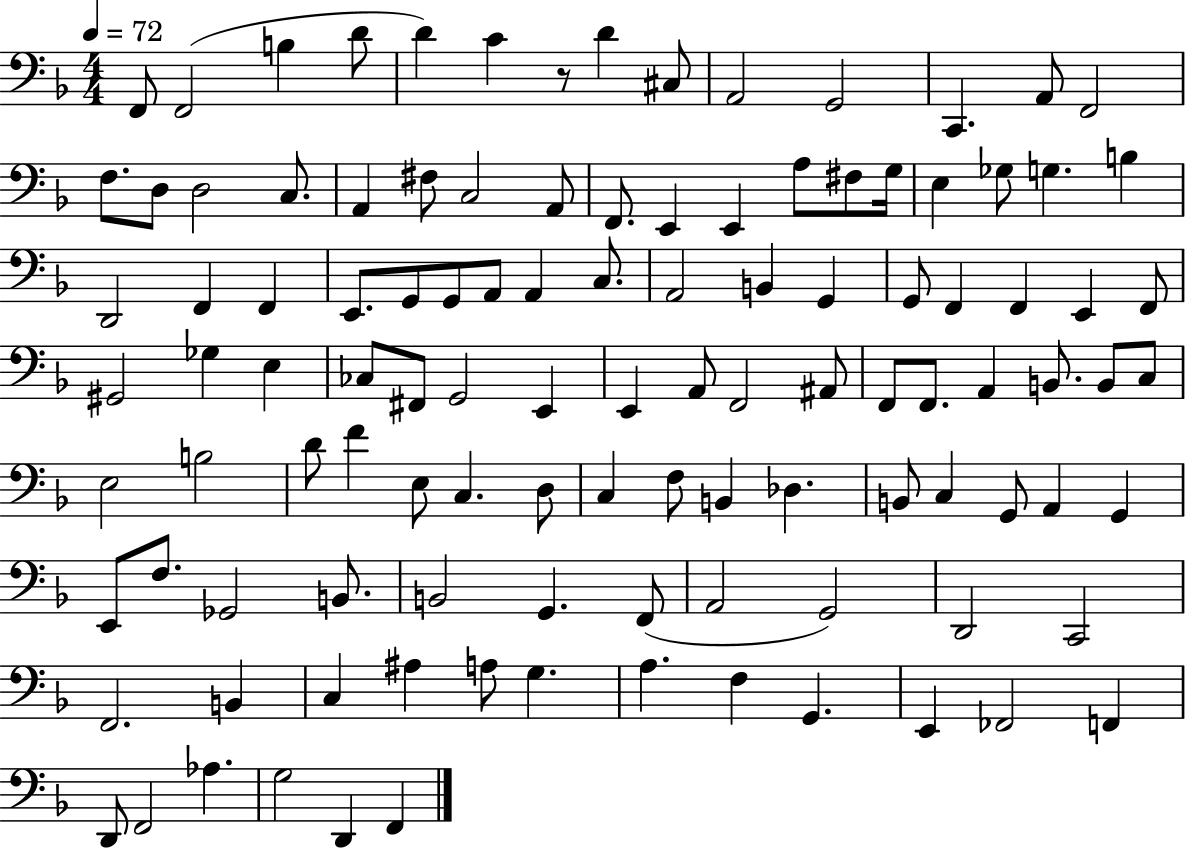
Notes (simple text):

F2/e F2/h B3/q D4/e D4/q C4/q R/e D4/q C#3/e A2/h G2/h C2/q. A2/e F2/h F3/e. D3/e D3/h C3/e. A2/q F#3/e C3/h A2/e F2/e. E2/q E2/q A3/e F#3/e G3/s E3/q Gb3/e G3/q. B3/q D2/h F2/q F2/q E2/e. G2/e G2/e A2/e A2/q C3/e. A2/h B2/q G2/q G2/e F2/q F2/q E2/q F2/e G#2/h Gb3/q E3/q Cb3/e F#2/e G2/h E2/q E2/q A2/e F2/h A#2/e F2/e F2/e. A2/q B2/e. B2/e C3/e E3/h B3/h D4/e F4/q E3/e C3/q. D3/e C3/q F3/e B2/q Db3/q. B2/e C3/q G2/e A2/q G2/q E2/e F3/e. Gb2/h B2/e. B2/h G2/q. F2/e A2/h G2/h D2/h C2/h F2/h. B2/q C3/q A#3/q A3/e G3/q. A3/q. F3/q G2/q. E2/q Fb2/h F2/q D2/e F2/h Ab3/q. G3/h D2/q F2/q